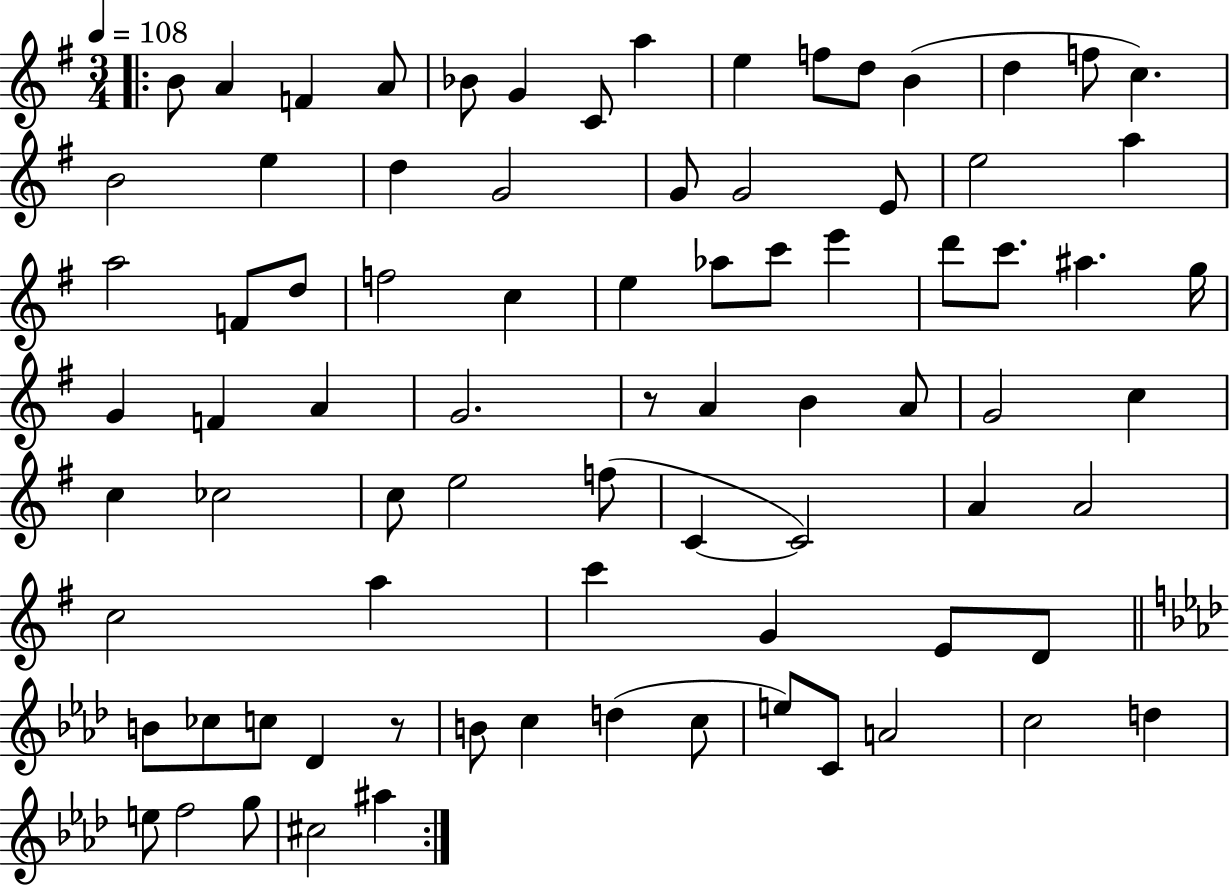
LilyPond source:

{
  \clef treble
  \numericTimeSignature
  \time 3/4
  \key g \major
  \tempo 4 = 108
  \repeat volta 2 { \bar ".|:" b'8 a'4 f'4 a'8 | bes'8 g'4 c'8 a''4 | e''4 f''8 d''8 b'4( | d''4 f''8 c''4.) | \break b'2 e''4 | d''4 g'2 | g'8 g'2 e'8 | e''2 a''4 | \break a''2 f'8 d''8 | f''2 c''4 | e''4 aes''8 c'''8 e'''4 | d'''8 c'''8. ais''4. g''16 | \break g'4 f'4 a'4 | g'2. | r8 a'4 b'4 a'8 | g'2 c''4 | \break c''4 ces''2 | c''8 e''2 f''8( | c'4~ c'2) | a'4 a'2 | \break c''2 a''4 | c'''4 g'4 e'8 d'8 | \bar "||" \break \key f \minor b'8 ces''8 c''8 des'4 r8 | b'8 c''4 d''4( c''8 | e''8) c'8 a'2 | c''2 d''4 | \break e''8 f''2 g''8 | cis''2 ais''4 | }
}